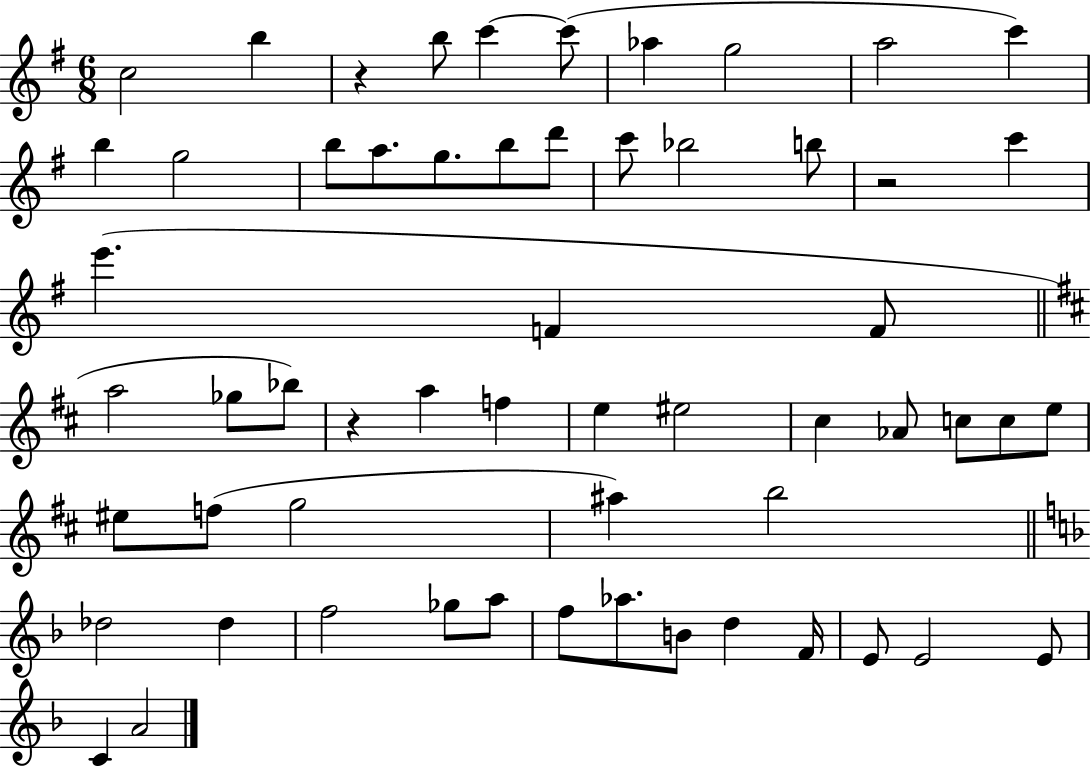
{
  \clef treble
  \numericTimeSignature
  \time 6/8
  \key g \major
  c''2 b''4 | r4 b''8 c'''4~ c'''8( | aes''4 g''2 | a''2 c'''4) | \break b''4 g''2 | b''8 a''8. g''8. b''8 d'''8 | c'''8 bes''2 b''8 | r2 c'''4 | \break e'''4.( f'4 f'8 | \bar "||" \break \key d \major a''2 ges''8 bes''8) | r4 a''4 f''4 | e''4 eis''2 | cis''4 aes'8 c''8 c''8 e''8 | \break eis''8 f''8( g''2 | ais''4) b''2 | \bar "||" \break \key d \minor des''2 des''4 | f''2 ges''8 a''8 | f''8 aes''8. b'8 d''4 f'16 | e'8 e'2 e'8 | \break c'4 a'2 | \bar "|."
}